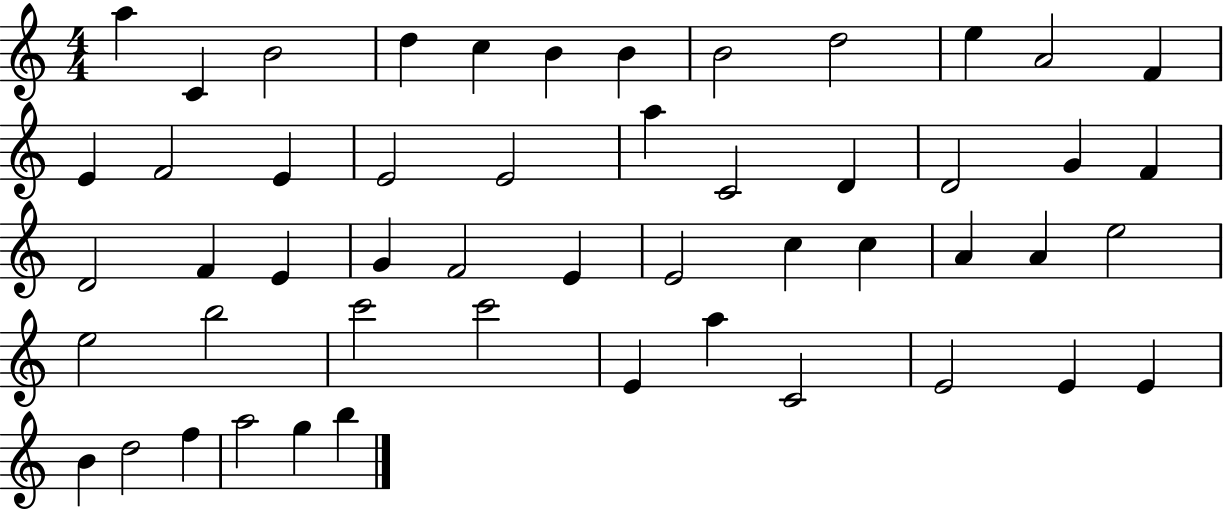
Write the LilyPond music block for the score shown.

{
  \clef treble
  \numericTimeSignature
  \time 4/4
  \key c \major
  a''4 c'4 b'2 | d''4 c''4 b'4 b'4 | b'2 d''2 | e''4 a'2 f'4 | \break e'4 f'2 e'4 | e'2 e'2 | a''4 c'2 d'4 | d'2 g'4 f'4 | \break d'2 f'4 e'4 | g'4 f'2 e'4 | e'2 c''4 c''4 | a'4 a'4 e''2 | \break e''2 b''2 | c'''2 c'''2 | e'4 a''4 c'2 | e'2 e'4 e'4 | \break b'4 d''2 f''4 | a''2 g''4 b''4 | \bar "|."
}